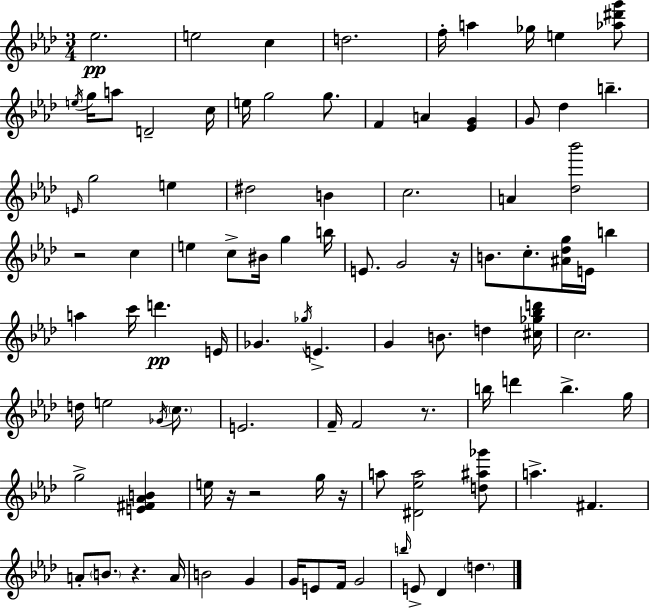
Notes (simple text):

Eb5/h. E5/h C5/q D5/h. F5/s A5/q Gb5/s E5/q [Ab5,D#6,G6]/e {E5/s} G5/s A5/e D4/h C5/s E5/s G5/h G5/e. F4/q A4/q [Eb4,G4]/q G4/e Db5/q B5/q. {E4/s} G5/h E5/q D#5/h B4/q C5/h. A4/q [Db5,Bb6]/h R/h C5/q E5/q C5/e B#4/s G5/q B5/s E4/e. G4/h R/s B4/e. C5/e. [A#4,Db5,G5]/s E4/s B5/q A5/q C6/s D6/q. E4/s Gb4/q. {Gb5/s} E4/q. G4/q B4/e. D5/q [C#5,Gb5,Bb5,D6]/s C5/h. D5/s E5/h {Gb4/s} C5/e. E4/h. F4/s F4/h R/e. B5/s D6/q B5/q. G5/s G5/h [E4,F#4,Ab4,B4]/q E5/s R/s R/h G5/s R/s A5/e [D#4,Eb5,A5]/h [D5,A#5,Gb6]/e A5/q. F#4/q. A4/e B4/e. R/q. A4/s B4/h G4/q G4/s E4/e F4/s G4/h {B5/s} E4/e Db4/q D5/q.